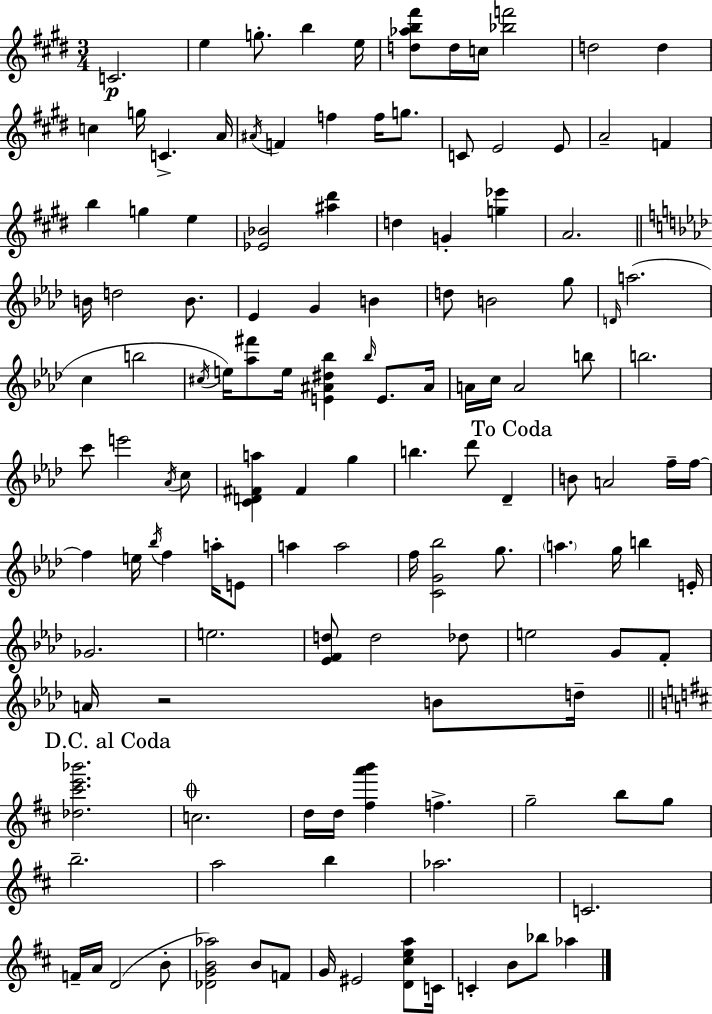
C4/h. E5/q G5/e. B5/q E5/s [D5,Ab5,B5,F#6]/e D5/s C5/s [Bb5,F6]/h D5/h D5/q C5/q G5/s C4/q. A4/s {A#4/s} F4/q F5/q F5/s G5/e. C4/e E4/h E4/e A4/h F4/q B5/q G5/q E5/q [Eb4,Bb4]/h [A#5,D#6]/q D5/q G4/q [G5,Eb6]/q A4/h. B4/s D5/h B4/e. Eb4/q G4/q B4/q D5/e B4/h G5/e {D4/s} A5/h. C5/q B5/h {C#5/s} E5/s [Ab5,F#6]/e E5/s [E4,A#4,D#5,Bb5]/q {Bb5/s} E4/e. A#4/s A4/s C5/s A4/h B5/e B5/h. C6/e E6/h {Ab4/s} C5/e [C4,D4,F#4,A5]/q F#4/q G5/q B5/q. Db6/e Db4/q B4/e A4/h F5/s F5/s F5/q E5/s {Bb5/s} F5/q A5/s E4/e A5/q A5/h F5/s [C4,G4,Bb5]/h G5/e. A5/q. G5/s B5/q E4/s Gb4/h. E5/h. [Eb4,F4,D5]/e D5/h Db5/e E5/h G4/e F4/e A4/s R/h B4/e D5/s [Db5,C#6,E6,Bb6]/h. C5/h. D5/s D5/s [F#5,A6,B6]/q F5/q. G5/h B5/e G5/e B5/h. A5/h B5/q Ab5/h. C4/h. F4/s A4/s D4/h B4/e [Db4,G4,B4,Ab5]/h B4/e F4/e G4/s E#4/h [D4,C#5,E5,A5]/e C4/s C4/q B4/e Bb5/e Ab5/q